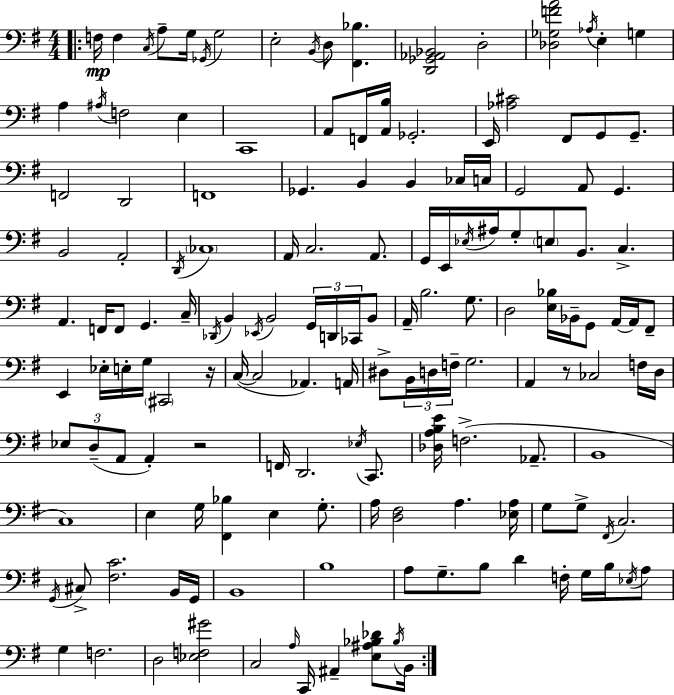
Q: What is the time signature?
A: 4/4